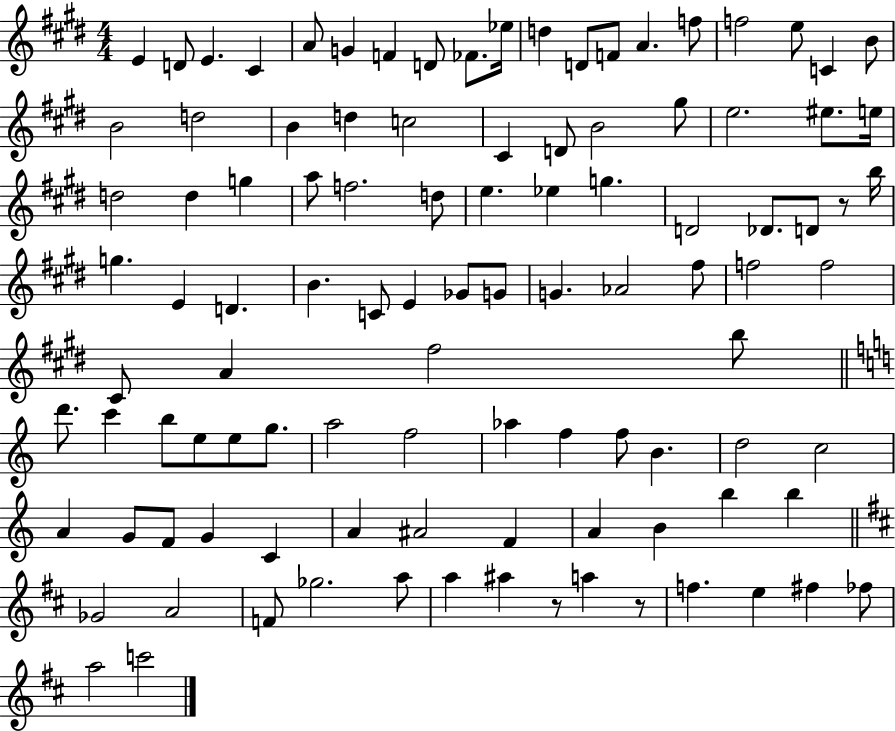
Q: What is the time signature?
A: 4/4